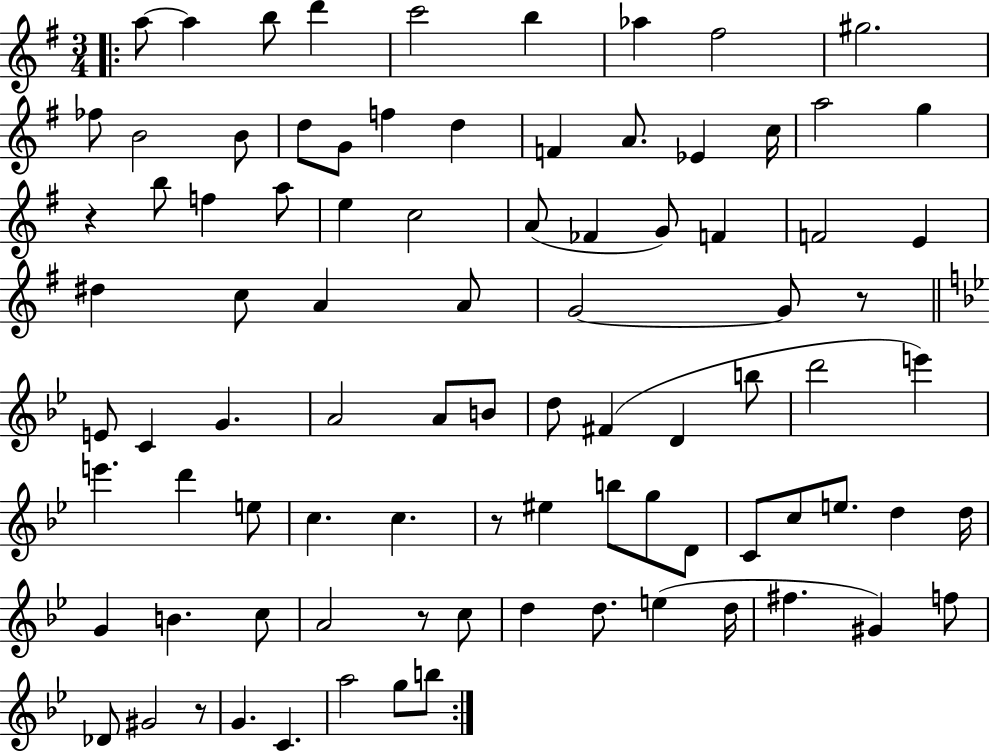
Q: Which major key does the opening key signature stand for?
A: G major